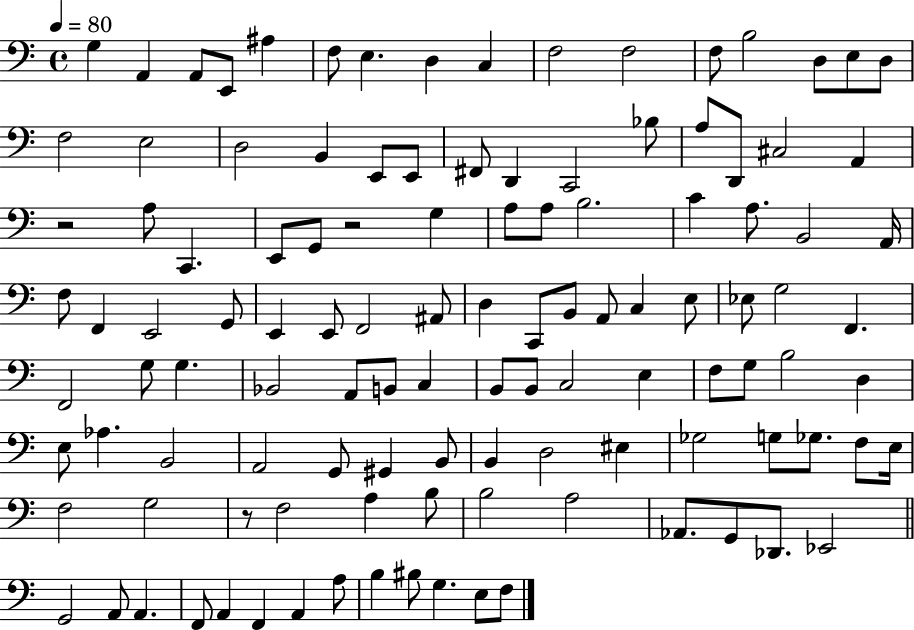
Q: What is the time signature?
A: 4/4